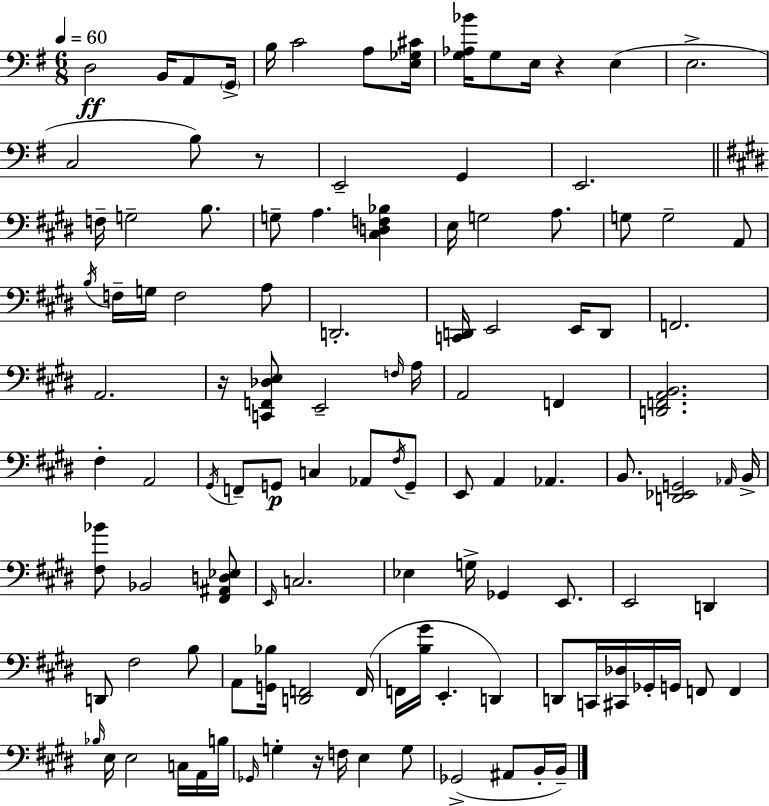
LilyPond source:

{
  \clef bass
  \numericTimeSignature
  \time 6/8
  \key e \minor
  \tempo 4 = 60
  d2\ff b,16 a,8 \parenthesize g,16-> | b16 c'2 a8 <e ges cis'>16 | <g aes bes'>16 g8 e16 r4 e4( | e2.-> | \break c2 b8) r8 | e,2-- g,4 | e,2. | \bar "||" \break \key e \major f16-- g2-- b8. | g8-- a4. <cis d f bes>4 | e16 g2 a8. | g8 g2-- a,8 | \break \acciaccatura { b16 } f16-- g16 f2 a8 | d,2.-. | <c, d,>16 e,2 e,16 d,8 | f,2. | \break a,2. | r16 <c, f, des e>8 e,2-- \grace { f16 } a16 | a,2 f,4 | <d, f, a, b,>2. | \break fis4-. a,2 | \acciaccatura { gis,16 } f,8-- g,8\p c4 aes,8 \acciaccatura { fis16 } g,8-- | e,8 a,4 aes,4. | b,8. <d, ees, g,>2 \grace { aes,16 } b,16-> | \break <fis bes'>8 bes,2 <fis, ais, d ees>8 | \grace { e,16 } c2. | ees4 g16-> ges,4 e,8. | e,2 d,4 | \break d,8 fis2 b8 | a,8 <g, bes>16 <d, f,>2 f,16( | f,16 <b gis'>16 e,4.-. d,4) | d,8 c,16 <cis, des>16 ges,16-. g,16 f,8 f,4 | \break \grace { bes16 } e16 e2 c16 a,16 b16 | \grace { ges,16 } g4-. r16 f16 e4 g8 | ges,2->( ais,8 b,16-. b,16--) | \bar "|."
}